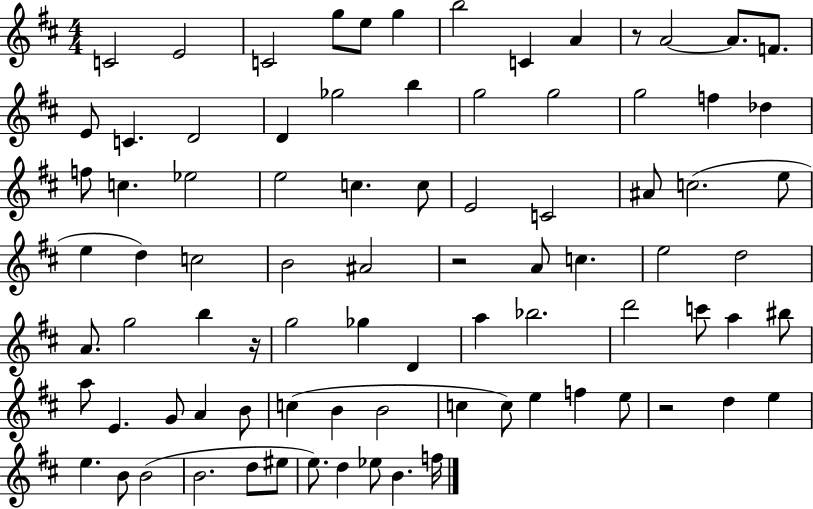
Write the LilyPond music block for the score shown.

{
  \clef treble
  \numericTimeSignature
  \time 4/4
  \key d \major
  c'2 e'2 | c'2 g''8 e''8 g''4 | b''2 c'4 a'4 | r8 a'2~ a'8. f'8. | \break e'8 c'4. d'2 | d'4 ges''2 b''4 | g''2 g''2 | g''2 f''4 des''4 | \break f''8 c''4. ees''2 | e''2 c''4. c''8 | e'2 c'2 | ais'8 c''2.( e''8 | \break e''4 d''4) c''2 | b'2 ais'2 | r2 a'8 c''4. | e''2 d''2 | \break a'8. g''2 b''4 r16 | g''2 ges''4 d'4 | a''4 bes''2. | d'''2 c'''8 a''4 bis''8 | \break a''8 e'4. g'8 a'4 b'8 | c''4( b'4 b'2 | c''4 c''8) e''4 f''4 e''8 | r2 d''4 e''4 | \break e''4. b'8 b'2( | b'2. d''8 eis''8 | e''8.) d''4 ees''8 b'4. f''16 | \bar "|."
}